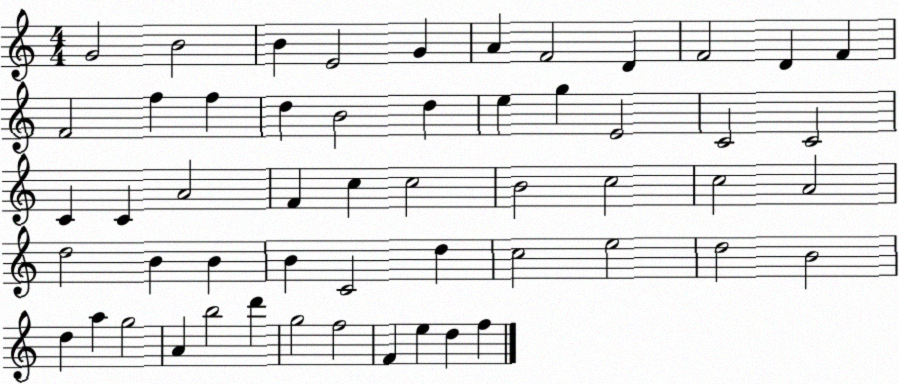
X:1
T:
M:4/4
L:1/8
K:C
G4 B4 | B2 E4 G2 | A2 F4 D2 | F4 D2 F2 |
F4 f2 f2 | d2 B4 d2 | e2 g2 E4 | C4 C4 |
C2 C2 A4 | F2 c2 c4 | B4 c4 | c4 A4 |
d4 B2 B2 | B2 C4 d2 | c4 e4 | d4 B4 |
d2 a2 g4 | A2 b4 d'2 | g4 f4 | F2 e2 d2 f2 |]